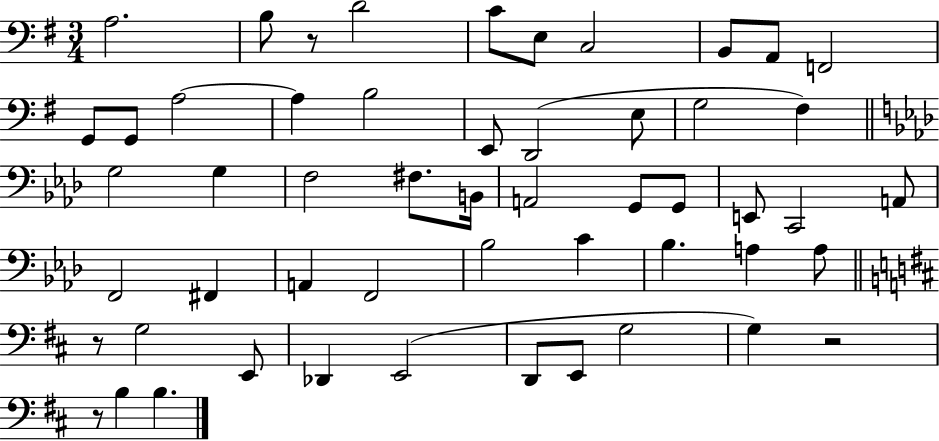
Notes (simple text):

A3/h. B3/e R/e D4/h C4/e E3/e C3/h B2/e A2/e F2/h G2/e G2/e A3/h A3/q B3/h E2/e D2/h E3/e G3/h F#3/q G3/h G3/q F3/h F#3/e. B2/s A2/h G2/e G2/e E2/e C2/h A2/e F2/h F#2/q A2/q F2/h Bb3/h C4/q Bb3/q. A3/q A3/e R/e G3/h E2/e Db2/q E2/h D2/e E2/e G3/h G3/q R/h R/e B3/q B3/q.